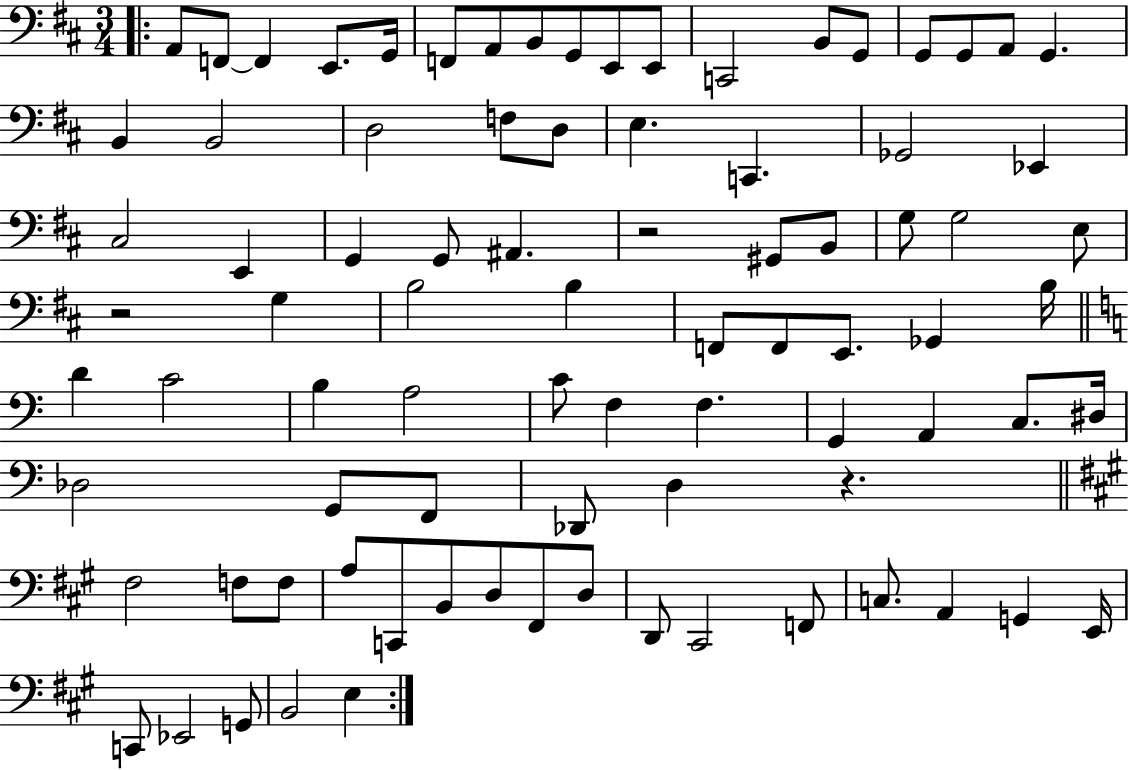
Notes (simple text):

A2/e F2/e F2/q E2/e. G2/s F2/e A2/e B2/e G2/e E2/e E2/e C2/h B2/e G2/e G2/e G2/e A2/e G2/q. B2/q B2/h D3/h F3/e D3/e E3/q. C2/q. Gb2/h Eb2/q C#3/h E2/q G2/q G2/e A#2/q. R/h G#2/e B2/e G3/e G3/h E3/e R/h G3/q B3/h B3/q F2/e F2/e E2/e. Gb2/q B3/s D4/q C4/h B3/q A3/h C4/e F3/q F3/q. G2/q A2/q C3/e. D#3/s Db3/h G2/e F2/e Db2/e D3/q R/q. F#3/h F3/e F3/e A3/e C2/e B2/e D3/e F#2/e D3/e D2/e C#2/h F2/e C3/e. A2/q G2/q E2/s C2/e Eb2/h G2/e B2/h E3/q